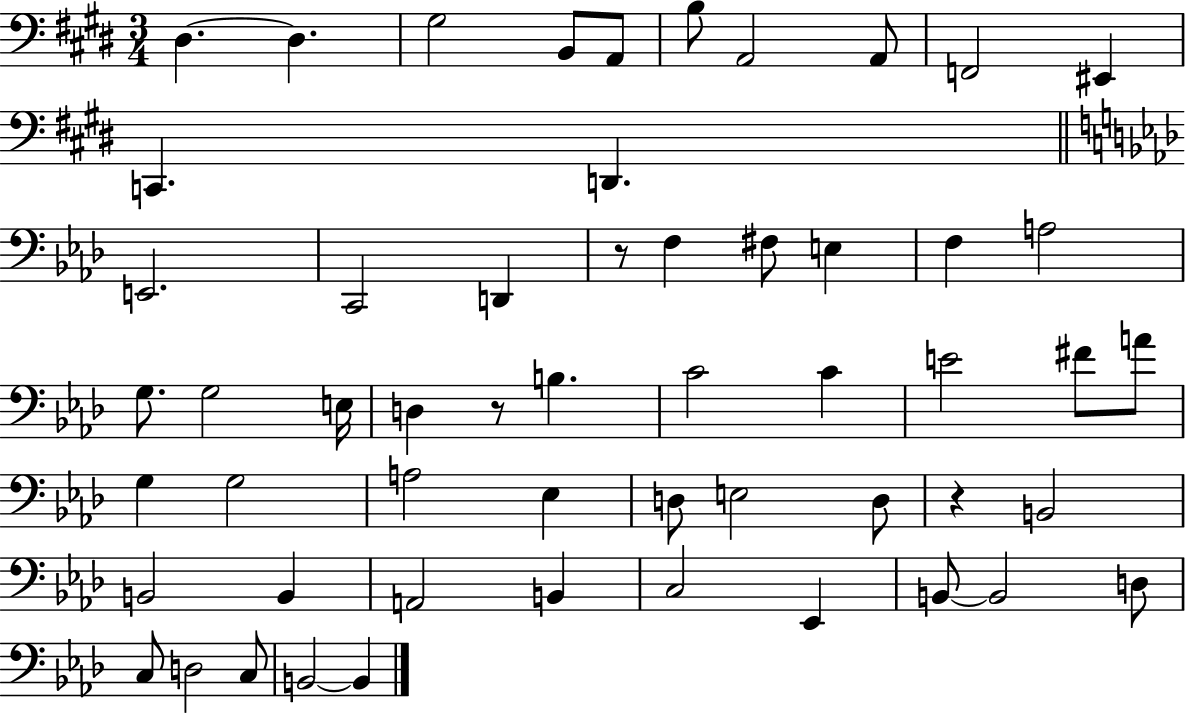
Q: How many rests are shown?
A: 3